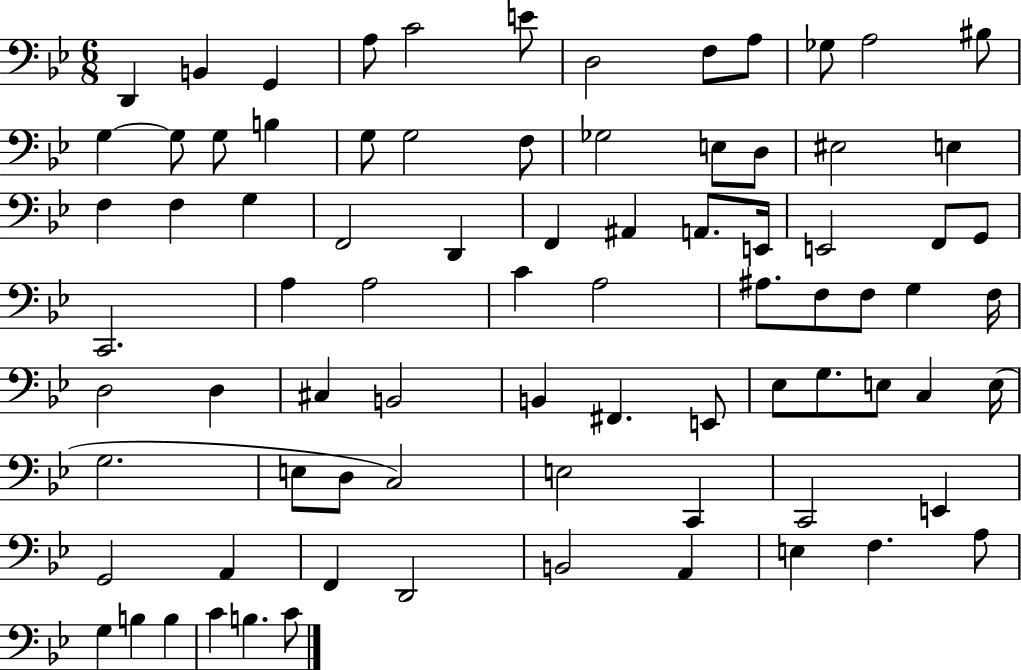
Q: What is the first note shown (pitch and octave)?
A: D2